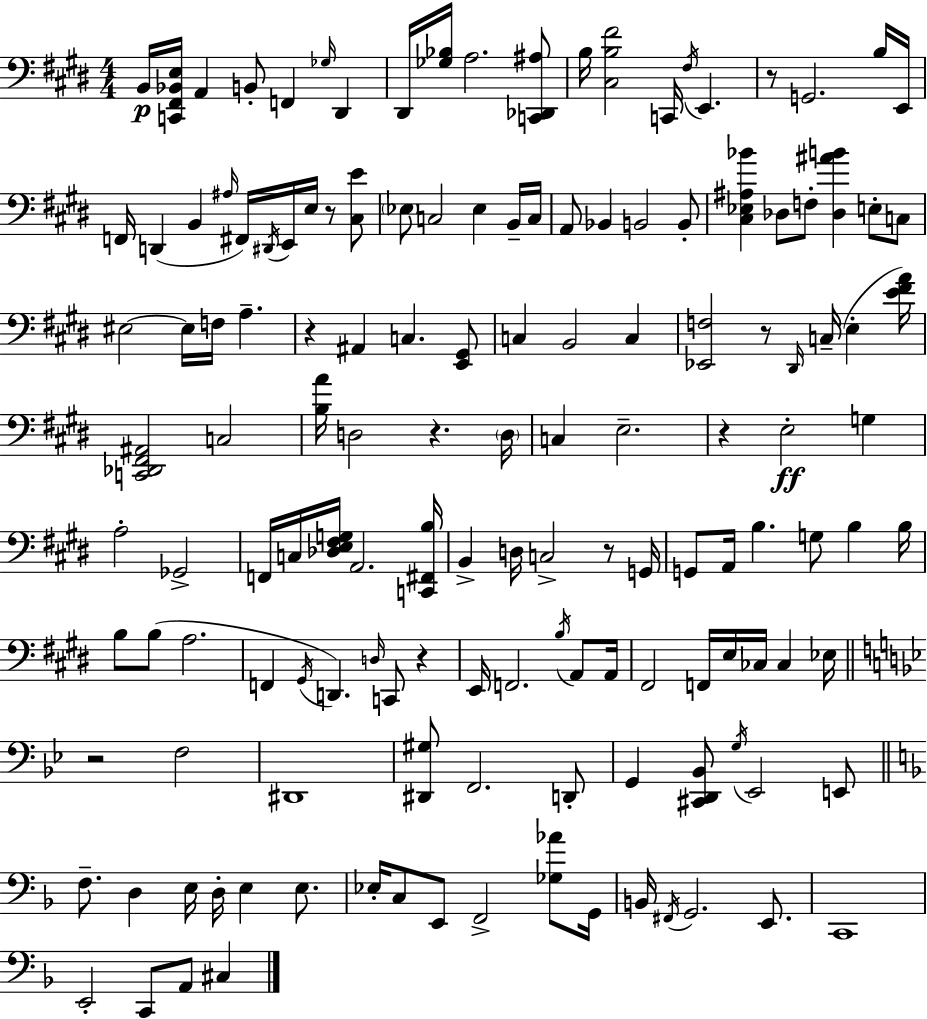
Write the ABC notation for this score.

X:1
T:
M:4/4
L:1/8
K:E clef=bass
!p!B,,/2 [=C,,F,,_B,,E,]/2 A,,2 .=B,, =F,,2 {_G,/2} D,,2 | D,,/2 [_G,_B,]/2 A,6 [=C,,_D,,^A,] | B,/2 [C,B,F]4 =C,,/2 {/F,/2} E,,3 | z =G,,6 B,/2 E,,/2 |
=F,,/2 (=D,,2 B,,2 {^A,/2} ^F,,/2) {/^D,,/2} E,,/2 E,/2 z [C,E] | _E, =C,4 _E,2 !tenuto!B,,/2 =C,/2 | A,, _B,,2 =B,,4 .=B,, | [C,_E,^A,_B]2 _D, .=F, [_D,^A=B]2 .=E, =C, |
^E,4- ^E,/2 =F,/2 !tenuto!A,3 | z2 ^A,,2 =C,3 [E,,G,,] | =C,2 B,,4 =C,2 | [_E,,=F,]4 z {D,,/2} (!tenuto!=C,/2 .=E,2 [=E^FA]/2) |
[=C,,_D,,F,,^A,,]4 =C,4 | [B,A]/2 =D,4 z3 =D,/2 | =C,2 !tenuto!E,6 | z2 !ff!.E,4 =G,2 |
.A,4 !accent!_G,,4 | =F,,/2 =C,/2 [_D,E,^F,=G,]/2 A,,6 [=C,,^F,,B,]/2 | !accent!B,,2 =D,/2 !accent!=C,4 z =G,,/2 | =G,, A,,/2 B,3 =G, B,2 B,/2 |
B, (B, A,6 | =F,,2 {/G,,/2} =D,,3) {=D,/2} =C,, z2 | E,,/2 =F,,6 {/B,/2} A,, A,,/2 | F,,4 =F,,/2 E,/2 _C,/2 _C,2 _E,/2 ||
K:Gm clef=bass
z4 F,4 | ^D,,8 | [^D,,^G,] F,,6 .=D,, | G,,2 [^C,,D,,B,,] {/G,/2} E,,4 =E,, ||
K:F clef=bass
!tenuto!F,3/2 D,2 E,/2 .D,/2 E,2 E,3/2 | ._E,/2 C, =E,, !accent!F,,4 [_G,_A] =G,,/2 | =B,,/2 {/^F,,/2} G,,6 E,,3/2 | C,,8 |
.E,,4 C,, A,, ^C,2 |]